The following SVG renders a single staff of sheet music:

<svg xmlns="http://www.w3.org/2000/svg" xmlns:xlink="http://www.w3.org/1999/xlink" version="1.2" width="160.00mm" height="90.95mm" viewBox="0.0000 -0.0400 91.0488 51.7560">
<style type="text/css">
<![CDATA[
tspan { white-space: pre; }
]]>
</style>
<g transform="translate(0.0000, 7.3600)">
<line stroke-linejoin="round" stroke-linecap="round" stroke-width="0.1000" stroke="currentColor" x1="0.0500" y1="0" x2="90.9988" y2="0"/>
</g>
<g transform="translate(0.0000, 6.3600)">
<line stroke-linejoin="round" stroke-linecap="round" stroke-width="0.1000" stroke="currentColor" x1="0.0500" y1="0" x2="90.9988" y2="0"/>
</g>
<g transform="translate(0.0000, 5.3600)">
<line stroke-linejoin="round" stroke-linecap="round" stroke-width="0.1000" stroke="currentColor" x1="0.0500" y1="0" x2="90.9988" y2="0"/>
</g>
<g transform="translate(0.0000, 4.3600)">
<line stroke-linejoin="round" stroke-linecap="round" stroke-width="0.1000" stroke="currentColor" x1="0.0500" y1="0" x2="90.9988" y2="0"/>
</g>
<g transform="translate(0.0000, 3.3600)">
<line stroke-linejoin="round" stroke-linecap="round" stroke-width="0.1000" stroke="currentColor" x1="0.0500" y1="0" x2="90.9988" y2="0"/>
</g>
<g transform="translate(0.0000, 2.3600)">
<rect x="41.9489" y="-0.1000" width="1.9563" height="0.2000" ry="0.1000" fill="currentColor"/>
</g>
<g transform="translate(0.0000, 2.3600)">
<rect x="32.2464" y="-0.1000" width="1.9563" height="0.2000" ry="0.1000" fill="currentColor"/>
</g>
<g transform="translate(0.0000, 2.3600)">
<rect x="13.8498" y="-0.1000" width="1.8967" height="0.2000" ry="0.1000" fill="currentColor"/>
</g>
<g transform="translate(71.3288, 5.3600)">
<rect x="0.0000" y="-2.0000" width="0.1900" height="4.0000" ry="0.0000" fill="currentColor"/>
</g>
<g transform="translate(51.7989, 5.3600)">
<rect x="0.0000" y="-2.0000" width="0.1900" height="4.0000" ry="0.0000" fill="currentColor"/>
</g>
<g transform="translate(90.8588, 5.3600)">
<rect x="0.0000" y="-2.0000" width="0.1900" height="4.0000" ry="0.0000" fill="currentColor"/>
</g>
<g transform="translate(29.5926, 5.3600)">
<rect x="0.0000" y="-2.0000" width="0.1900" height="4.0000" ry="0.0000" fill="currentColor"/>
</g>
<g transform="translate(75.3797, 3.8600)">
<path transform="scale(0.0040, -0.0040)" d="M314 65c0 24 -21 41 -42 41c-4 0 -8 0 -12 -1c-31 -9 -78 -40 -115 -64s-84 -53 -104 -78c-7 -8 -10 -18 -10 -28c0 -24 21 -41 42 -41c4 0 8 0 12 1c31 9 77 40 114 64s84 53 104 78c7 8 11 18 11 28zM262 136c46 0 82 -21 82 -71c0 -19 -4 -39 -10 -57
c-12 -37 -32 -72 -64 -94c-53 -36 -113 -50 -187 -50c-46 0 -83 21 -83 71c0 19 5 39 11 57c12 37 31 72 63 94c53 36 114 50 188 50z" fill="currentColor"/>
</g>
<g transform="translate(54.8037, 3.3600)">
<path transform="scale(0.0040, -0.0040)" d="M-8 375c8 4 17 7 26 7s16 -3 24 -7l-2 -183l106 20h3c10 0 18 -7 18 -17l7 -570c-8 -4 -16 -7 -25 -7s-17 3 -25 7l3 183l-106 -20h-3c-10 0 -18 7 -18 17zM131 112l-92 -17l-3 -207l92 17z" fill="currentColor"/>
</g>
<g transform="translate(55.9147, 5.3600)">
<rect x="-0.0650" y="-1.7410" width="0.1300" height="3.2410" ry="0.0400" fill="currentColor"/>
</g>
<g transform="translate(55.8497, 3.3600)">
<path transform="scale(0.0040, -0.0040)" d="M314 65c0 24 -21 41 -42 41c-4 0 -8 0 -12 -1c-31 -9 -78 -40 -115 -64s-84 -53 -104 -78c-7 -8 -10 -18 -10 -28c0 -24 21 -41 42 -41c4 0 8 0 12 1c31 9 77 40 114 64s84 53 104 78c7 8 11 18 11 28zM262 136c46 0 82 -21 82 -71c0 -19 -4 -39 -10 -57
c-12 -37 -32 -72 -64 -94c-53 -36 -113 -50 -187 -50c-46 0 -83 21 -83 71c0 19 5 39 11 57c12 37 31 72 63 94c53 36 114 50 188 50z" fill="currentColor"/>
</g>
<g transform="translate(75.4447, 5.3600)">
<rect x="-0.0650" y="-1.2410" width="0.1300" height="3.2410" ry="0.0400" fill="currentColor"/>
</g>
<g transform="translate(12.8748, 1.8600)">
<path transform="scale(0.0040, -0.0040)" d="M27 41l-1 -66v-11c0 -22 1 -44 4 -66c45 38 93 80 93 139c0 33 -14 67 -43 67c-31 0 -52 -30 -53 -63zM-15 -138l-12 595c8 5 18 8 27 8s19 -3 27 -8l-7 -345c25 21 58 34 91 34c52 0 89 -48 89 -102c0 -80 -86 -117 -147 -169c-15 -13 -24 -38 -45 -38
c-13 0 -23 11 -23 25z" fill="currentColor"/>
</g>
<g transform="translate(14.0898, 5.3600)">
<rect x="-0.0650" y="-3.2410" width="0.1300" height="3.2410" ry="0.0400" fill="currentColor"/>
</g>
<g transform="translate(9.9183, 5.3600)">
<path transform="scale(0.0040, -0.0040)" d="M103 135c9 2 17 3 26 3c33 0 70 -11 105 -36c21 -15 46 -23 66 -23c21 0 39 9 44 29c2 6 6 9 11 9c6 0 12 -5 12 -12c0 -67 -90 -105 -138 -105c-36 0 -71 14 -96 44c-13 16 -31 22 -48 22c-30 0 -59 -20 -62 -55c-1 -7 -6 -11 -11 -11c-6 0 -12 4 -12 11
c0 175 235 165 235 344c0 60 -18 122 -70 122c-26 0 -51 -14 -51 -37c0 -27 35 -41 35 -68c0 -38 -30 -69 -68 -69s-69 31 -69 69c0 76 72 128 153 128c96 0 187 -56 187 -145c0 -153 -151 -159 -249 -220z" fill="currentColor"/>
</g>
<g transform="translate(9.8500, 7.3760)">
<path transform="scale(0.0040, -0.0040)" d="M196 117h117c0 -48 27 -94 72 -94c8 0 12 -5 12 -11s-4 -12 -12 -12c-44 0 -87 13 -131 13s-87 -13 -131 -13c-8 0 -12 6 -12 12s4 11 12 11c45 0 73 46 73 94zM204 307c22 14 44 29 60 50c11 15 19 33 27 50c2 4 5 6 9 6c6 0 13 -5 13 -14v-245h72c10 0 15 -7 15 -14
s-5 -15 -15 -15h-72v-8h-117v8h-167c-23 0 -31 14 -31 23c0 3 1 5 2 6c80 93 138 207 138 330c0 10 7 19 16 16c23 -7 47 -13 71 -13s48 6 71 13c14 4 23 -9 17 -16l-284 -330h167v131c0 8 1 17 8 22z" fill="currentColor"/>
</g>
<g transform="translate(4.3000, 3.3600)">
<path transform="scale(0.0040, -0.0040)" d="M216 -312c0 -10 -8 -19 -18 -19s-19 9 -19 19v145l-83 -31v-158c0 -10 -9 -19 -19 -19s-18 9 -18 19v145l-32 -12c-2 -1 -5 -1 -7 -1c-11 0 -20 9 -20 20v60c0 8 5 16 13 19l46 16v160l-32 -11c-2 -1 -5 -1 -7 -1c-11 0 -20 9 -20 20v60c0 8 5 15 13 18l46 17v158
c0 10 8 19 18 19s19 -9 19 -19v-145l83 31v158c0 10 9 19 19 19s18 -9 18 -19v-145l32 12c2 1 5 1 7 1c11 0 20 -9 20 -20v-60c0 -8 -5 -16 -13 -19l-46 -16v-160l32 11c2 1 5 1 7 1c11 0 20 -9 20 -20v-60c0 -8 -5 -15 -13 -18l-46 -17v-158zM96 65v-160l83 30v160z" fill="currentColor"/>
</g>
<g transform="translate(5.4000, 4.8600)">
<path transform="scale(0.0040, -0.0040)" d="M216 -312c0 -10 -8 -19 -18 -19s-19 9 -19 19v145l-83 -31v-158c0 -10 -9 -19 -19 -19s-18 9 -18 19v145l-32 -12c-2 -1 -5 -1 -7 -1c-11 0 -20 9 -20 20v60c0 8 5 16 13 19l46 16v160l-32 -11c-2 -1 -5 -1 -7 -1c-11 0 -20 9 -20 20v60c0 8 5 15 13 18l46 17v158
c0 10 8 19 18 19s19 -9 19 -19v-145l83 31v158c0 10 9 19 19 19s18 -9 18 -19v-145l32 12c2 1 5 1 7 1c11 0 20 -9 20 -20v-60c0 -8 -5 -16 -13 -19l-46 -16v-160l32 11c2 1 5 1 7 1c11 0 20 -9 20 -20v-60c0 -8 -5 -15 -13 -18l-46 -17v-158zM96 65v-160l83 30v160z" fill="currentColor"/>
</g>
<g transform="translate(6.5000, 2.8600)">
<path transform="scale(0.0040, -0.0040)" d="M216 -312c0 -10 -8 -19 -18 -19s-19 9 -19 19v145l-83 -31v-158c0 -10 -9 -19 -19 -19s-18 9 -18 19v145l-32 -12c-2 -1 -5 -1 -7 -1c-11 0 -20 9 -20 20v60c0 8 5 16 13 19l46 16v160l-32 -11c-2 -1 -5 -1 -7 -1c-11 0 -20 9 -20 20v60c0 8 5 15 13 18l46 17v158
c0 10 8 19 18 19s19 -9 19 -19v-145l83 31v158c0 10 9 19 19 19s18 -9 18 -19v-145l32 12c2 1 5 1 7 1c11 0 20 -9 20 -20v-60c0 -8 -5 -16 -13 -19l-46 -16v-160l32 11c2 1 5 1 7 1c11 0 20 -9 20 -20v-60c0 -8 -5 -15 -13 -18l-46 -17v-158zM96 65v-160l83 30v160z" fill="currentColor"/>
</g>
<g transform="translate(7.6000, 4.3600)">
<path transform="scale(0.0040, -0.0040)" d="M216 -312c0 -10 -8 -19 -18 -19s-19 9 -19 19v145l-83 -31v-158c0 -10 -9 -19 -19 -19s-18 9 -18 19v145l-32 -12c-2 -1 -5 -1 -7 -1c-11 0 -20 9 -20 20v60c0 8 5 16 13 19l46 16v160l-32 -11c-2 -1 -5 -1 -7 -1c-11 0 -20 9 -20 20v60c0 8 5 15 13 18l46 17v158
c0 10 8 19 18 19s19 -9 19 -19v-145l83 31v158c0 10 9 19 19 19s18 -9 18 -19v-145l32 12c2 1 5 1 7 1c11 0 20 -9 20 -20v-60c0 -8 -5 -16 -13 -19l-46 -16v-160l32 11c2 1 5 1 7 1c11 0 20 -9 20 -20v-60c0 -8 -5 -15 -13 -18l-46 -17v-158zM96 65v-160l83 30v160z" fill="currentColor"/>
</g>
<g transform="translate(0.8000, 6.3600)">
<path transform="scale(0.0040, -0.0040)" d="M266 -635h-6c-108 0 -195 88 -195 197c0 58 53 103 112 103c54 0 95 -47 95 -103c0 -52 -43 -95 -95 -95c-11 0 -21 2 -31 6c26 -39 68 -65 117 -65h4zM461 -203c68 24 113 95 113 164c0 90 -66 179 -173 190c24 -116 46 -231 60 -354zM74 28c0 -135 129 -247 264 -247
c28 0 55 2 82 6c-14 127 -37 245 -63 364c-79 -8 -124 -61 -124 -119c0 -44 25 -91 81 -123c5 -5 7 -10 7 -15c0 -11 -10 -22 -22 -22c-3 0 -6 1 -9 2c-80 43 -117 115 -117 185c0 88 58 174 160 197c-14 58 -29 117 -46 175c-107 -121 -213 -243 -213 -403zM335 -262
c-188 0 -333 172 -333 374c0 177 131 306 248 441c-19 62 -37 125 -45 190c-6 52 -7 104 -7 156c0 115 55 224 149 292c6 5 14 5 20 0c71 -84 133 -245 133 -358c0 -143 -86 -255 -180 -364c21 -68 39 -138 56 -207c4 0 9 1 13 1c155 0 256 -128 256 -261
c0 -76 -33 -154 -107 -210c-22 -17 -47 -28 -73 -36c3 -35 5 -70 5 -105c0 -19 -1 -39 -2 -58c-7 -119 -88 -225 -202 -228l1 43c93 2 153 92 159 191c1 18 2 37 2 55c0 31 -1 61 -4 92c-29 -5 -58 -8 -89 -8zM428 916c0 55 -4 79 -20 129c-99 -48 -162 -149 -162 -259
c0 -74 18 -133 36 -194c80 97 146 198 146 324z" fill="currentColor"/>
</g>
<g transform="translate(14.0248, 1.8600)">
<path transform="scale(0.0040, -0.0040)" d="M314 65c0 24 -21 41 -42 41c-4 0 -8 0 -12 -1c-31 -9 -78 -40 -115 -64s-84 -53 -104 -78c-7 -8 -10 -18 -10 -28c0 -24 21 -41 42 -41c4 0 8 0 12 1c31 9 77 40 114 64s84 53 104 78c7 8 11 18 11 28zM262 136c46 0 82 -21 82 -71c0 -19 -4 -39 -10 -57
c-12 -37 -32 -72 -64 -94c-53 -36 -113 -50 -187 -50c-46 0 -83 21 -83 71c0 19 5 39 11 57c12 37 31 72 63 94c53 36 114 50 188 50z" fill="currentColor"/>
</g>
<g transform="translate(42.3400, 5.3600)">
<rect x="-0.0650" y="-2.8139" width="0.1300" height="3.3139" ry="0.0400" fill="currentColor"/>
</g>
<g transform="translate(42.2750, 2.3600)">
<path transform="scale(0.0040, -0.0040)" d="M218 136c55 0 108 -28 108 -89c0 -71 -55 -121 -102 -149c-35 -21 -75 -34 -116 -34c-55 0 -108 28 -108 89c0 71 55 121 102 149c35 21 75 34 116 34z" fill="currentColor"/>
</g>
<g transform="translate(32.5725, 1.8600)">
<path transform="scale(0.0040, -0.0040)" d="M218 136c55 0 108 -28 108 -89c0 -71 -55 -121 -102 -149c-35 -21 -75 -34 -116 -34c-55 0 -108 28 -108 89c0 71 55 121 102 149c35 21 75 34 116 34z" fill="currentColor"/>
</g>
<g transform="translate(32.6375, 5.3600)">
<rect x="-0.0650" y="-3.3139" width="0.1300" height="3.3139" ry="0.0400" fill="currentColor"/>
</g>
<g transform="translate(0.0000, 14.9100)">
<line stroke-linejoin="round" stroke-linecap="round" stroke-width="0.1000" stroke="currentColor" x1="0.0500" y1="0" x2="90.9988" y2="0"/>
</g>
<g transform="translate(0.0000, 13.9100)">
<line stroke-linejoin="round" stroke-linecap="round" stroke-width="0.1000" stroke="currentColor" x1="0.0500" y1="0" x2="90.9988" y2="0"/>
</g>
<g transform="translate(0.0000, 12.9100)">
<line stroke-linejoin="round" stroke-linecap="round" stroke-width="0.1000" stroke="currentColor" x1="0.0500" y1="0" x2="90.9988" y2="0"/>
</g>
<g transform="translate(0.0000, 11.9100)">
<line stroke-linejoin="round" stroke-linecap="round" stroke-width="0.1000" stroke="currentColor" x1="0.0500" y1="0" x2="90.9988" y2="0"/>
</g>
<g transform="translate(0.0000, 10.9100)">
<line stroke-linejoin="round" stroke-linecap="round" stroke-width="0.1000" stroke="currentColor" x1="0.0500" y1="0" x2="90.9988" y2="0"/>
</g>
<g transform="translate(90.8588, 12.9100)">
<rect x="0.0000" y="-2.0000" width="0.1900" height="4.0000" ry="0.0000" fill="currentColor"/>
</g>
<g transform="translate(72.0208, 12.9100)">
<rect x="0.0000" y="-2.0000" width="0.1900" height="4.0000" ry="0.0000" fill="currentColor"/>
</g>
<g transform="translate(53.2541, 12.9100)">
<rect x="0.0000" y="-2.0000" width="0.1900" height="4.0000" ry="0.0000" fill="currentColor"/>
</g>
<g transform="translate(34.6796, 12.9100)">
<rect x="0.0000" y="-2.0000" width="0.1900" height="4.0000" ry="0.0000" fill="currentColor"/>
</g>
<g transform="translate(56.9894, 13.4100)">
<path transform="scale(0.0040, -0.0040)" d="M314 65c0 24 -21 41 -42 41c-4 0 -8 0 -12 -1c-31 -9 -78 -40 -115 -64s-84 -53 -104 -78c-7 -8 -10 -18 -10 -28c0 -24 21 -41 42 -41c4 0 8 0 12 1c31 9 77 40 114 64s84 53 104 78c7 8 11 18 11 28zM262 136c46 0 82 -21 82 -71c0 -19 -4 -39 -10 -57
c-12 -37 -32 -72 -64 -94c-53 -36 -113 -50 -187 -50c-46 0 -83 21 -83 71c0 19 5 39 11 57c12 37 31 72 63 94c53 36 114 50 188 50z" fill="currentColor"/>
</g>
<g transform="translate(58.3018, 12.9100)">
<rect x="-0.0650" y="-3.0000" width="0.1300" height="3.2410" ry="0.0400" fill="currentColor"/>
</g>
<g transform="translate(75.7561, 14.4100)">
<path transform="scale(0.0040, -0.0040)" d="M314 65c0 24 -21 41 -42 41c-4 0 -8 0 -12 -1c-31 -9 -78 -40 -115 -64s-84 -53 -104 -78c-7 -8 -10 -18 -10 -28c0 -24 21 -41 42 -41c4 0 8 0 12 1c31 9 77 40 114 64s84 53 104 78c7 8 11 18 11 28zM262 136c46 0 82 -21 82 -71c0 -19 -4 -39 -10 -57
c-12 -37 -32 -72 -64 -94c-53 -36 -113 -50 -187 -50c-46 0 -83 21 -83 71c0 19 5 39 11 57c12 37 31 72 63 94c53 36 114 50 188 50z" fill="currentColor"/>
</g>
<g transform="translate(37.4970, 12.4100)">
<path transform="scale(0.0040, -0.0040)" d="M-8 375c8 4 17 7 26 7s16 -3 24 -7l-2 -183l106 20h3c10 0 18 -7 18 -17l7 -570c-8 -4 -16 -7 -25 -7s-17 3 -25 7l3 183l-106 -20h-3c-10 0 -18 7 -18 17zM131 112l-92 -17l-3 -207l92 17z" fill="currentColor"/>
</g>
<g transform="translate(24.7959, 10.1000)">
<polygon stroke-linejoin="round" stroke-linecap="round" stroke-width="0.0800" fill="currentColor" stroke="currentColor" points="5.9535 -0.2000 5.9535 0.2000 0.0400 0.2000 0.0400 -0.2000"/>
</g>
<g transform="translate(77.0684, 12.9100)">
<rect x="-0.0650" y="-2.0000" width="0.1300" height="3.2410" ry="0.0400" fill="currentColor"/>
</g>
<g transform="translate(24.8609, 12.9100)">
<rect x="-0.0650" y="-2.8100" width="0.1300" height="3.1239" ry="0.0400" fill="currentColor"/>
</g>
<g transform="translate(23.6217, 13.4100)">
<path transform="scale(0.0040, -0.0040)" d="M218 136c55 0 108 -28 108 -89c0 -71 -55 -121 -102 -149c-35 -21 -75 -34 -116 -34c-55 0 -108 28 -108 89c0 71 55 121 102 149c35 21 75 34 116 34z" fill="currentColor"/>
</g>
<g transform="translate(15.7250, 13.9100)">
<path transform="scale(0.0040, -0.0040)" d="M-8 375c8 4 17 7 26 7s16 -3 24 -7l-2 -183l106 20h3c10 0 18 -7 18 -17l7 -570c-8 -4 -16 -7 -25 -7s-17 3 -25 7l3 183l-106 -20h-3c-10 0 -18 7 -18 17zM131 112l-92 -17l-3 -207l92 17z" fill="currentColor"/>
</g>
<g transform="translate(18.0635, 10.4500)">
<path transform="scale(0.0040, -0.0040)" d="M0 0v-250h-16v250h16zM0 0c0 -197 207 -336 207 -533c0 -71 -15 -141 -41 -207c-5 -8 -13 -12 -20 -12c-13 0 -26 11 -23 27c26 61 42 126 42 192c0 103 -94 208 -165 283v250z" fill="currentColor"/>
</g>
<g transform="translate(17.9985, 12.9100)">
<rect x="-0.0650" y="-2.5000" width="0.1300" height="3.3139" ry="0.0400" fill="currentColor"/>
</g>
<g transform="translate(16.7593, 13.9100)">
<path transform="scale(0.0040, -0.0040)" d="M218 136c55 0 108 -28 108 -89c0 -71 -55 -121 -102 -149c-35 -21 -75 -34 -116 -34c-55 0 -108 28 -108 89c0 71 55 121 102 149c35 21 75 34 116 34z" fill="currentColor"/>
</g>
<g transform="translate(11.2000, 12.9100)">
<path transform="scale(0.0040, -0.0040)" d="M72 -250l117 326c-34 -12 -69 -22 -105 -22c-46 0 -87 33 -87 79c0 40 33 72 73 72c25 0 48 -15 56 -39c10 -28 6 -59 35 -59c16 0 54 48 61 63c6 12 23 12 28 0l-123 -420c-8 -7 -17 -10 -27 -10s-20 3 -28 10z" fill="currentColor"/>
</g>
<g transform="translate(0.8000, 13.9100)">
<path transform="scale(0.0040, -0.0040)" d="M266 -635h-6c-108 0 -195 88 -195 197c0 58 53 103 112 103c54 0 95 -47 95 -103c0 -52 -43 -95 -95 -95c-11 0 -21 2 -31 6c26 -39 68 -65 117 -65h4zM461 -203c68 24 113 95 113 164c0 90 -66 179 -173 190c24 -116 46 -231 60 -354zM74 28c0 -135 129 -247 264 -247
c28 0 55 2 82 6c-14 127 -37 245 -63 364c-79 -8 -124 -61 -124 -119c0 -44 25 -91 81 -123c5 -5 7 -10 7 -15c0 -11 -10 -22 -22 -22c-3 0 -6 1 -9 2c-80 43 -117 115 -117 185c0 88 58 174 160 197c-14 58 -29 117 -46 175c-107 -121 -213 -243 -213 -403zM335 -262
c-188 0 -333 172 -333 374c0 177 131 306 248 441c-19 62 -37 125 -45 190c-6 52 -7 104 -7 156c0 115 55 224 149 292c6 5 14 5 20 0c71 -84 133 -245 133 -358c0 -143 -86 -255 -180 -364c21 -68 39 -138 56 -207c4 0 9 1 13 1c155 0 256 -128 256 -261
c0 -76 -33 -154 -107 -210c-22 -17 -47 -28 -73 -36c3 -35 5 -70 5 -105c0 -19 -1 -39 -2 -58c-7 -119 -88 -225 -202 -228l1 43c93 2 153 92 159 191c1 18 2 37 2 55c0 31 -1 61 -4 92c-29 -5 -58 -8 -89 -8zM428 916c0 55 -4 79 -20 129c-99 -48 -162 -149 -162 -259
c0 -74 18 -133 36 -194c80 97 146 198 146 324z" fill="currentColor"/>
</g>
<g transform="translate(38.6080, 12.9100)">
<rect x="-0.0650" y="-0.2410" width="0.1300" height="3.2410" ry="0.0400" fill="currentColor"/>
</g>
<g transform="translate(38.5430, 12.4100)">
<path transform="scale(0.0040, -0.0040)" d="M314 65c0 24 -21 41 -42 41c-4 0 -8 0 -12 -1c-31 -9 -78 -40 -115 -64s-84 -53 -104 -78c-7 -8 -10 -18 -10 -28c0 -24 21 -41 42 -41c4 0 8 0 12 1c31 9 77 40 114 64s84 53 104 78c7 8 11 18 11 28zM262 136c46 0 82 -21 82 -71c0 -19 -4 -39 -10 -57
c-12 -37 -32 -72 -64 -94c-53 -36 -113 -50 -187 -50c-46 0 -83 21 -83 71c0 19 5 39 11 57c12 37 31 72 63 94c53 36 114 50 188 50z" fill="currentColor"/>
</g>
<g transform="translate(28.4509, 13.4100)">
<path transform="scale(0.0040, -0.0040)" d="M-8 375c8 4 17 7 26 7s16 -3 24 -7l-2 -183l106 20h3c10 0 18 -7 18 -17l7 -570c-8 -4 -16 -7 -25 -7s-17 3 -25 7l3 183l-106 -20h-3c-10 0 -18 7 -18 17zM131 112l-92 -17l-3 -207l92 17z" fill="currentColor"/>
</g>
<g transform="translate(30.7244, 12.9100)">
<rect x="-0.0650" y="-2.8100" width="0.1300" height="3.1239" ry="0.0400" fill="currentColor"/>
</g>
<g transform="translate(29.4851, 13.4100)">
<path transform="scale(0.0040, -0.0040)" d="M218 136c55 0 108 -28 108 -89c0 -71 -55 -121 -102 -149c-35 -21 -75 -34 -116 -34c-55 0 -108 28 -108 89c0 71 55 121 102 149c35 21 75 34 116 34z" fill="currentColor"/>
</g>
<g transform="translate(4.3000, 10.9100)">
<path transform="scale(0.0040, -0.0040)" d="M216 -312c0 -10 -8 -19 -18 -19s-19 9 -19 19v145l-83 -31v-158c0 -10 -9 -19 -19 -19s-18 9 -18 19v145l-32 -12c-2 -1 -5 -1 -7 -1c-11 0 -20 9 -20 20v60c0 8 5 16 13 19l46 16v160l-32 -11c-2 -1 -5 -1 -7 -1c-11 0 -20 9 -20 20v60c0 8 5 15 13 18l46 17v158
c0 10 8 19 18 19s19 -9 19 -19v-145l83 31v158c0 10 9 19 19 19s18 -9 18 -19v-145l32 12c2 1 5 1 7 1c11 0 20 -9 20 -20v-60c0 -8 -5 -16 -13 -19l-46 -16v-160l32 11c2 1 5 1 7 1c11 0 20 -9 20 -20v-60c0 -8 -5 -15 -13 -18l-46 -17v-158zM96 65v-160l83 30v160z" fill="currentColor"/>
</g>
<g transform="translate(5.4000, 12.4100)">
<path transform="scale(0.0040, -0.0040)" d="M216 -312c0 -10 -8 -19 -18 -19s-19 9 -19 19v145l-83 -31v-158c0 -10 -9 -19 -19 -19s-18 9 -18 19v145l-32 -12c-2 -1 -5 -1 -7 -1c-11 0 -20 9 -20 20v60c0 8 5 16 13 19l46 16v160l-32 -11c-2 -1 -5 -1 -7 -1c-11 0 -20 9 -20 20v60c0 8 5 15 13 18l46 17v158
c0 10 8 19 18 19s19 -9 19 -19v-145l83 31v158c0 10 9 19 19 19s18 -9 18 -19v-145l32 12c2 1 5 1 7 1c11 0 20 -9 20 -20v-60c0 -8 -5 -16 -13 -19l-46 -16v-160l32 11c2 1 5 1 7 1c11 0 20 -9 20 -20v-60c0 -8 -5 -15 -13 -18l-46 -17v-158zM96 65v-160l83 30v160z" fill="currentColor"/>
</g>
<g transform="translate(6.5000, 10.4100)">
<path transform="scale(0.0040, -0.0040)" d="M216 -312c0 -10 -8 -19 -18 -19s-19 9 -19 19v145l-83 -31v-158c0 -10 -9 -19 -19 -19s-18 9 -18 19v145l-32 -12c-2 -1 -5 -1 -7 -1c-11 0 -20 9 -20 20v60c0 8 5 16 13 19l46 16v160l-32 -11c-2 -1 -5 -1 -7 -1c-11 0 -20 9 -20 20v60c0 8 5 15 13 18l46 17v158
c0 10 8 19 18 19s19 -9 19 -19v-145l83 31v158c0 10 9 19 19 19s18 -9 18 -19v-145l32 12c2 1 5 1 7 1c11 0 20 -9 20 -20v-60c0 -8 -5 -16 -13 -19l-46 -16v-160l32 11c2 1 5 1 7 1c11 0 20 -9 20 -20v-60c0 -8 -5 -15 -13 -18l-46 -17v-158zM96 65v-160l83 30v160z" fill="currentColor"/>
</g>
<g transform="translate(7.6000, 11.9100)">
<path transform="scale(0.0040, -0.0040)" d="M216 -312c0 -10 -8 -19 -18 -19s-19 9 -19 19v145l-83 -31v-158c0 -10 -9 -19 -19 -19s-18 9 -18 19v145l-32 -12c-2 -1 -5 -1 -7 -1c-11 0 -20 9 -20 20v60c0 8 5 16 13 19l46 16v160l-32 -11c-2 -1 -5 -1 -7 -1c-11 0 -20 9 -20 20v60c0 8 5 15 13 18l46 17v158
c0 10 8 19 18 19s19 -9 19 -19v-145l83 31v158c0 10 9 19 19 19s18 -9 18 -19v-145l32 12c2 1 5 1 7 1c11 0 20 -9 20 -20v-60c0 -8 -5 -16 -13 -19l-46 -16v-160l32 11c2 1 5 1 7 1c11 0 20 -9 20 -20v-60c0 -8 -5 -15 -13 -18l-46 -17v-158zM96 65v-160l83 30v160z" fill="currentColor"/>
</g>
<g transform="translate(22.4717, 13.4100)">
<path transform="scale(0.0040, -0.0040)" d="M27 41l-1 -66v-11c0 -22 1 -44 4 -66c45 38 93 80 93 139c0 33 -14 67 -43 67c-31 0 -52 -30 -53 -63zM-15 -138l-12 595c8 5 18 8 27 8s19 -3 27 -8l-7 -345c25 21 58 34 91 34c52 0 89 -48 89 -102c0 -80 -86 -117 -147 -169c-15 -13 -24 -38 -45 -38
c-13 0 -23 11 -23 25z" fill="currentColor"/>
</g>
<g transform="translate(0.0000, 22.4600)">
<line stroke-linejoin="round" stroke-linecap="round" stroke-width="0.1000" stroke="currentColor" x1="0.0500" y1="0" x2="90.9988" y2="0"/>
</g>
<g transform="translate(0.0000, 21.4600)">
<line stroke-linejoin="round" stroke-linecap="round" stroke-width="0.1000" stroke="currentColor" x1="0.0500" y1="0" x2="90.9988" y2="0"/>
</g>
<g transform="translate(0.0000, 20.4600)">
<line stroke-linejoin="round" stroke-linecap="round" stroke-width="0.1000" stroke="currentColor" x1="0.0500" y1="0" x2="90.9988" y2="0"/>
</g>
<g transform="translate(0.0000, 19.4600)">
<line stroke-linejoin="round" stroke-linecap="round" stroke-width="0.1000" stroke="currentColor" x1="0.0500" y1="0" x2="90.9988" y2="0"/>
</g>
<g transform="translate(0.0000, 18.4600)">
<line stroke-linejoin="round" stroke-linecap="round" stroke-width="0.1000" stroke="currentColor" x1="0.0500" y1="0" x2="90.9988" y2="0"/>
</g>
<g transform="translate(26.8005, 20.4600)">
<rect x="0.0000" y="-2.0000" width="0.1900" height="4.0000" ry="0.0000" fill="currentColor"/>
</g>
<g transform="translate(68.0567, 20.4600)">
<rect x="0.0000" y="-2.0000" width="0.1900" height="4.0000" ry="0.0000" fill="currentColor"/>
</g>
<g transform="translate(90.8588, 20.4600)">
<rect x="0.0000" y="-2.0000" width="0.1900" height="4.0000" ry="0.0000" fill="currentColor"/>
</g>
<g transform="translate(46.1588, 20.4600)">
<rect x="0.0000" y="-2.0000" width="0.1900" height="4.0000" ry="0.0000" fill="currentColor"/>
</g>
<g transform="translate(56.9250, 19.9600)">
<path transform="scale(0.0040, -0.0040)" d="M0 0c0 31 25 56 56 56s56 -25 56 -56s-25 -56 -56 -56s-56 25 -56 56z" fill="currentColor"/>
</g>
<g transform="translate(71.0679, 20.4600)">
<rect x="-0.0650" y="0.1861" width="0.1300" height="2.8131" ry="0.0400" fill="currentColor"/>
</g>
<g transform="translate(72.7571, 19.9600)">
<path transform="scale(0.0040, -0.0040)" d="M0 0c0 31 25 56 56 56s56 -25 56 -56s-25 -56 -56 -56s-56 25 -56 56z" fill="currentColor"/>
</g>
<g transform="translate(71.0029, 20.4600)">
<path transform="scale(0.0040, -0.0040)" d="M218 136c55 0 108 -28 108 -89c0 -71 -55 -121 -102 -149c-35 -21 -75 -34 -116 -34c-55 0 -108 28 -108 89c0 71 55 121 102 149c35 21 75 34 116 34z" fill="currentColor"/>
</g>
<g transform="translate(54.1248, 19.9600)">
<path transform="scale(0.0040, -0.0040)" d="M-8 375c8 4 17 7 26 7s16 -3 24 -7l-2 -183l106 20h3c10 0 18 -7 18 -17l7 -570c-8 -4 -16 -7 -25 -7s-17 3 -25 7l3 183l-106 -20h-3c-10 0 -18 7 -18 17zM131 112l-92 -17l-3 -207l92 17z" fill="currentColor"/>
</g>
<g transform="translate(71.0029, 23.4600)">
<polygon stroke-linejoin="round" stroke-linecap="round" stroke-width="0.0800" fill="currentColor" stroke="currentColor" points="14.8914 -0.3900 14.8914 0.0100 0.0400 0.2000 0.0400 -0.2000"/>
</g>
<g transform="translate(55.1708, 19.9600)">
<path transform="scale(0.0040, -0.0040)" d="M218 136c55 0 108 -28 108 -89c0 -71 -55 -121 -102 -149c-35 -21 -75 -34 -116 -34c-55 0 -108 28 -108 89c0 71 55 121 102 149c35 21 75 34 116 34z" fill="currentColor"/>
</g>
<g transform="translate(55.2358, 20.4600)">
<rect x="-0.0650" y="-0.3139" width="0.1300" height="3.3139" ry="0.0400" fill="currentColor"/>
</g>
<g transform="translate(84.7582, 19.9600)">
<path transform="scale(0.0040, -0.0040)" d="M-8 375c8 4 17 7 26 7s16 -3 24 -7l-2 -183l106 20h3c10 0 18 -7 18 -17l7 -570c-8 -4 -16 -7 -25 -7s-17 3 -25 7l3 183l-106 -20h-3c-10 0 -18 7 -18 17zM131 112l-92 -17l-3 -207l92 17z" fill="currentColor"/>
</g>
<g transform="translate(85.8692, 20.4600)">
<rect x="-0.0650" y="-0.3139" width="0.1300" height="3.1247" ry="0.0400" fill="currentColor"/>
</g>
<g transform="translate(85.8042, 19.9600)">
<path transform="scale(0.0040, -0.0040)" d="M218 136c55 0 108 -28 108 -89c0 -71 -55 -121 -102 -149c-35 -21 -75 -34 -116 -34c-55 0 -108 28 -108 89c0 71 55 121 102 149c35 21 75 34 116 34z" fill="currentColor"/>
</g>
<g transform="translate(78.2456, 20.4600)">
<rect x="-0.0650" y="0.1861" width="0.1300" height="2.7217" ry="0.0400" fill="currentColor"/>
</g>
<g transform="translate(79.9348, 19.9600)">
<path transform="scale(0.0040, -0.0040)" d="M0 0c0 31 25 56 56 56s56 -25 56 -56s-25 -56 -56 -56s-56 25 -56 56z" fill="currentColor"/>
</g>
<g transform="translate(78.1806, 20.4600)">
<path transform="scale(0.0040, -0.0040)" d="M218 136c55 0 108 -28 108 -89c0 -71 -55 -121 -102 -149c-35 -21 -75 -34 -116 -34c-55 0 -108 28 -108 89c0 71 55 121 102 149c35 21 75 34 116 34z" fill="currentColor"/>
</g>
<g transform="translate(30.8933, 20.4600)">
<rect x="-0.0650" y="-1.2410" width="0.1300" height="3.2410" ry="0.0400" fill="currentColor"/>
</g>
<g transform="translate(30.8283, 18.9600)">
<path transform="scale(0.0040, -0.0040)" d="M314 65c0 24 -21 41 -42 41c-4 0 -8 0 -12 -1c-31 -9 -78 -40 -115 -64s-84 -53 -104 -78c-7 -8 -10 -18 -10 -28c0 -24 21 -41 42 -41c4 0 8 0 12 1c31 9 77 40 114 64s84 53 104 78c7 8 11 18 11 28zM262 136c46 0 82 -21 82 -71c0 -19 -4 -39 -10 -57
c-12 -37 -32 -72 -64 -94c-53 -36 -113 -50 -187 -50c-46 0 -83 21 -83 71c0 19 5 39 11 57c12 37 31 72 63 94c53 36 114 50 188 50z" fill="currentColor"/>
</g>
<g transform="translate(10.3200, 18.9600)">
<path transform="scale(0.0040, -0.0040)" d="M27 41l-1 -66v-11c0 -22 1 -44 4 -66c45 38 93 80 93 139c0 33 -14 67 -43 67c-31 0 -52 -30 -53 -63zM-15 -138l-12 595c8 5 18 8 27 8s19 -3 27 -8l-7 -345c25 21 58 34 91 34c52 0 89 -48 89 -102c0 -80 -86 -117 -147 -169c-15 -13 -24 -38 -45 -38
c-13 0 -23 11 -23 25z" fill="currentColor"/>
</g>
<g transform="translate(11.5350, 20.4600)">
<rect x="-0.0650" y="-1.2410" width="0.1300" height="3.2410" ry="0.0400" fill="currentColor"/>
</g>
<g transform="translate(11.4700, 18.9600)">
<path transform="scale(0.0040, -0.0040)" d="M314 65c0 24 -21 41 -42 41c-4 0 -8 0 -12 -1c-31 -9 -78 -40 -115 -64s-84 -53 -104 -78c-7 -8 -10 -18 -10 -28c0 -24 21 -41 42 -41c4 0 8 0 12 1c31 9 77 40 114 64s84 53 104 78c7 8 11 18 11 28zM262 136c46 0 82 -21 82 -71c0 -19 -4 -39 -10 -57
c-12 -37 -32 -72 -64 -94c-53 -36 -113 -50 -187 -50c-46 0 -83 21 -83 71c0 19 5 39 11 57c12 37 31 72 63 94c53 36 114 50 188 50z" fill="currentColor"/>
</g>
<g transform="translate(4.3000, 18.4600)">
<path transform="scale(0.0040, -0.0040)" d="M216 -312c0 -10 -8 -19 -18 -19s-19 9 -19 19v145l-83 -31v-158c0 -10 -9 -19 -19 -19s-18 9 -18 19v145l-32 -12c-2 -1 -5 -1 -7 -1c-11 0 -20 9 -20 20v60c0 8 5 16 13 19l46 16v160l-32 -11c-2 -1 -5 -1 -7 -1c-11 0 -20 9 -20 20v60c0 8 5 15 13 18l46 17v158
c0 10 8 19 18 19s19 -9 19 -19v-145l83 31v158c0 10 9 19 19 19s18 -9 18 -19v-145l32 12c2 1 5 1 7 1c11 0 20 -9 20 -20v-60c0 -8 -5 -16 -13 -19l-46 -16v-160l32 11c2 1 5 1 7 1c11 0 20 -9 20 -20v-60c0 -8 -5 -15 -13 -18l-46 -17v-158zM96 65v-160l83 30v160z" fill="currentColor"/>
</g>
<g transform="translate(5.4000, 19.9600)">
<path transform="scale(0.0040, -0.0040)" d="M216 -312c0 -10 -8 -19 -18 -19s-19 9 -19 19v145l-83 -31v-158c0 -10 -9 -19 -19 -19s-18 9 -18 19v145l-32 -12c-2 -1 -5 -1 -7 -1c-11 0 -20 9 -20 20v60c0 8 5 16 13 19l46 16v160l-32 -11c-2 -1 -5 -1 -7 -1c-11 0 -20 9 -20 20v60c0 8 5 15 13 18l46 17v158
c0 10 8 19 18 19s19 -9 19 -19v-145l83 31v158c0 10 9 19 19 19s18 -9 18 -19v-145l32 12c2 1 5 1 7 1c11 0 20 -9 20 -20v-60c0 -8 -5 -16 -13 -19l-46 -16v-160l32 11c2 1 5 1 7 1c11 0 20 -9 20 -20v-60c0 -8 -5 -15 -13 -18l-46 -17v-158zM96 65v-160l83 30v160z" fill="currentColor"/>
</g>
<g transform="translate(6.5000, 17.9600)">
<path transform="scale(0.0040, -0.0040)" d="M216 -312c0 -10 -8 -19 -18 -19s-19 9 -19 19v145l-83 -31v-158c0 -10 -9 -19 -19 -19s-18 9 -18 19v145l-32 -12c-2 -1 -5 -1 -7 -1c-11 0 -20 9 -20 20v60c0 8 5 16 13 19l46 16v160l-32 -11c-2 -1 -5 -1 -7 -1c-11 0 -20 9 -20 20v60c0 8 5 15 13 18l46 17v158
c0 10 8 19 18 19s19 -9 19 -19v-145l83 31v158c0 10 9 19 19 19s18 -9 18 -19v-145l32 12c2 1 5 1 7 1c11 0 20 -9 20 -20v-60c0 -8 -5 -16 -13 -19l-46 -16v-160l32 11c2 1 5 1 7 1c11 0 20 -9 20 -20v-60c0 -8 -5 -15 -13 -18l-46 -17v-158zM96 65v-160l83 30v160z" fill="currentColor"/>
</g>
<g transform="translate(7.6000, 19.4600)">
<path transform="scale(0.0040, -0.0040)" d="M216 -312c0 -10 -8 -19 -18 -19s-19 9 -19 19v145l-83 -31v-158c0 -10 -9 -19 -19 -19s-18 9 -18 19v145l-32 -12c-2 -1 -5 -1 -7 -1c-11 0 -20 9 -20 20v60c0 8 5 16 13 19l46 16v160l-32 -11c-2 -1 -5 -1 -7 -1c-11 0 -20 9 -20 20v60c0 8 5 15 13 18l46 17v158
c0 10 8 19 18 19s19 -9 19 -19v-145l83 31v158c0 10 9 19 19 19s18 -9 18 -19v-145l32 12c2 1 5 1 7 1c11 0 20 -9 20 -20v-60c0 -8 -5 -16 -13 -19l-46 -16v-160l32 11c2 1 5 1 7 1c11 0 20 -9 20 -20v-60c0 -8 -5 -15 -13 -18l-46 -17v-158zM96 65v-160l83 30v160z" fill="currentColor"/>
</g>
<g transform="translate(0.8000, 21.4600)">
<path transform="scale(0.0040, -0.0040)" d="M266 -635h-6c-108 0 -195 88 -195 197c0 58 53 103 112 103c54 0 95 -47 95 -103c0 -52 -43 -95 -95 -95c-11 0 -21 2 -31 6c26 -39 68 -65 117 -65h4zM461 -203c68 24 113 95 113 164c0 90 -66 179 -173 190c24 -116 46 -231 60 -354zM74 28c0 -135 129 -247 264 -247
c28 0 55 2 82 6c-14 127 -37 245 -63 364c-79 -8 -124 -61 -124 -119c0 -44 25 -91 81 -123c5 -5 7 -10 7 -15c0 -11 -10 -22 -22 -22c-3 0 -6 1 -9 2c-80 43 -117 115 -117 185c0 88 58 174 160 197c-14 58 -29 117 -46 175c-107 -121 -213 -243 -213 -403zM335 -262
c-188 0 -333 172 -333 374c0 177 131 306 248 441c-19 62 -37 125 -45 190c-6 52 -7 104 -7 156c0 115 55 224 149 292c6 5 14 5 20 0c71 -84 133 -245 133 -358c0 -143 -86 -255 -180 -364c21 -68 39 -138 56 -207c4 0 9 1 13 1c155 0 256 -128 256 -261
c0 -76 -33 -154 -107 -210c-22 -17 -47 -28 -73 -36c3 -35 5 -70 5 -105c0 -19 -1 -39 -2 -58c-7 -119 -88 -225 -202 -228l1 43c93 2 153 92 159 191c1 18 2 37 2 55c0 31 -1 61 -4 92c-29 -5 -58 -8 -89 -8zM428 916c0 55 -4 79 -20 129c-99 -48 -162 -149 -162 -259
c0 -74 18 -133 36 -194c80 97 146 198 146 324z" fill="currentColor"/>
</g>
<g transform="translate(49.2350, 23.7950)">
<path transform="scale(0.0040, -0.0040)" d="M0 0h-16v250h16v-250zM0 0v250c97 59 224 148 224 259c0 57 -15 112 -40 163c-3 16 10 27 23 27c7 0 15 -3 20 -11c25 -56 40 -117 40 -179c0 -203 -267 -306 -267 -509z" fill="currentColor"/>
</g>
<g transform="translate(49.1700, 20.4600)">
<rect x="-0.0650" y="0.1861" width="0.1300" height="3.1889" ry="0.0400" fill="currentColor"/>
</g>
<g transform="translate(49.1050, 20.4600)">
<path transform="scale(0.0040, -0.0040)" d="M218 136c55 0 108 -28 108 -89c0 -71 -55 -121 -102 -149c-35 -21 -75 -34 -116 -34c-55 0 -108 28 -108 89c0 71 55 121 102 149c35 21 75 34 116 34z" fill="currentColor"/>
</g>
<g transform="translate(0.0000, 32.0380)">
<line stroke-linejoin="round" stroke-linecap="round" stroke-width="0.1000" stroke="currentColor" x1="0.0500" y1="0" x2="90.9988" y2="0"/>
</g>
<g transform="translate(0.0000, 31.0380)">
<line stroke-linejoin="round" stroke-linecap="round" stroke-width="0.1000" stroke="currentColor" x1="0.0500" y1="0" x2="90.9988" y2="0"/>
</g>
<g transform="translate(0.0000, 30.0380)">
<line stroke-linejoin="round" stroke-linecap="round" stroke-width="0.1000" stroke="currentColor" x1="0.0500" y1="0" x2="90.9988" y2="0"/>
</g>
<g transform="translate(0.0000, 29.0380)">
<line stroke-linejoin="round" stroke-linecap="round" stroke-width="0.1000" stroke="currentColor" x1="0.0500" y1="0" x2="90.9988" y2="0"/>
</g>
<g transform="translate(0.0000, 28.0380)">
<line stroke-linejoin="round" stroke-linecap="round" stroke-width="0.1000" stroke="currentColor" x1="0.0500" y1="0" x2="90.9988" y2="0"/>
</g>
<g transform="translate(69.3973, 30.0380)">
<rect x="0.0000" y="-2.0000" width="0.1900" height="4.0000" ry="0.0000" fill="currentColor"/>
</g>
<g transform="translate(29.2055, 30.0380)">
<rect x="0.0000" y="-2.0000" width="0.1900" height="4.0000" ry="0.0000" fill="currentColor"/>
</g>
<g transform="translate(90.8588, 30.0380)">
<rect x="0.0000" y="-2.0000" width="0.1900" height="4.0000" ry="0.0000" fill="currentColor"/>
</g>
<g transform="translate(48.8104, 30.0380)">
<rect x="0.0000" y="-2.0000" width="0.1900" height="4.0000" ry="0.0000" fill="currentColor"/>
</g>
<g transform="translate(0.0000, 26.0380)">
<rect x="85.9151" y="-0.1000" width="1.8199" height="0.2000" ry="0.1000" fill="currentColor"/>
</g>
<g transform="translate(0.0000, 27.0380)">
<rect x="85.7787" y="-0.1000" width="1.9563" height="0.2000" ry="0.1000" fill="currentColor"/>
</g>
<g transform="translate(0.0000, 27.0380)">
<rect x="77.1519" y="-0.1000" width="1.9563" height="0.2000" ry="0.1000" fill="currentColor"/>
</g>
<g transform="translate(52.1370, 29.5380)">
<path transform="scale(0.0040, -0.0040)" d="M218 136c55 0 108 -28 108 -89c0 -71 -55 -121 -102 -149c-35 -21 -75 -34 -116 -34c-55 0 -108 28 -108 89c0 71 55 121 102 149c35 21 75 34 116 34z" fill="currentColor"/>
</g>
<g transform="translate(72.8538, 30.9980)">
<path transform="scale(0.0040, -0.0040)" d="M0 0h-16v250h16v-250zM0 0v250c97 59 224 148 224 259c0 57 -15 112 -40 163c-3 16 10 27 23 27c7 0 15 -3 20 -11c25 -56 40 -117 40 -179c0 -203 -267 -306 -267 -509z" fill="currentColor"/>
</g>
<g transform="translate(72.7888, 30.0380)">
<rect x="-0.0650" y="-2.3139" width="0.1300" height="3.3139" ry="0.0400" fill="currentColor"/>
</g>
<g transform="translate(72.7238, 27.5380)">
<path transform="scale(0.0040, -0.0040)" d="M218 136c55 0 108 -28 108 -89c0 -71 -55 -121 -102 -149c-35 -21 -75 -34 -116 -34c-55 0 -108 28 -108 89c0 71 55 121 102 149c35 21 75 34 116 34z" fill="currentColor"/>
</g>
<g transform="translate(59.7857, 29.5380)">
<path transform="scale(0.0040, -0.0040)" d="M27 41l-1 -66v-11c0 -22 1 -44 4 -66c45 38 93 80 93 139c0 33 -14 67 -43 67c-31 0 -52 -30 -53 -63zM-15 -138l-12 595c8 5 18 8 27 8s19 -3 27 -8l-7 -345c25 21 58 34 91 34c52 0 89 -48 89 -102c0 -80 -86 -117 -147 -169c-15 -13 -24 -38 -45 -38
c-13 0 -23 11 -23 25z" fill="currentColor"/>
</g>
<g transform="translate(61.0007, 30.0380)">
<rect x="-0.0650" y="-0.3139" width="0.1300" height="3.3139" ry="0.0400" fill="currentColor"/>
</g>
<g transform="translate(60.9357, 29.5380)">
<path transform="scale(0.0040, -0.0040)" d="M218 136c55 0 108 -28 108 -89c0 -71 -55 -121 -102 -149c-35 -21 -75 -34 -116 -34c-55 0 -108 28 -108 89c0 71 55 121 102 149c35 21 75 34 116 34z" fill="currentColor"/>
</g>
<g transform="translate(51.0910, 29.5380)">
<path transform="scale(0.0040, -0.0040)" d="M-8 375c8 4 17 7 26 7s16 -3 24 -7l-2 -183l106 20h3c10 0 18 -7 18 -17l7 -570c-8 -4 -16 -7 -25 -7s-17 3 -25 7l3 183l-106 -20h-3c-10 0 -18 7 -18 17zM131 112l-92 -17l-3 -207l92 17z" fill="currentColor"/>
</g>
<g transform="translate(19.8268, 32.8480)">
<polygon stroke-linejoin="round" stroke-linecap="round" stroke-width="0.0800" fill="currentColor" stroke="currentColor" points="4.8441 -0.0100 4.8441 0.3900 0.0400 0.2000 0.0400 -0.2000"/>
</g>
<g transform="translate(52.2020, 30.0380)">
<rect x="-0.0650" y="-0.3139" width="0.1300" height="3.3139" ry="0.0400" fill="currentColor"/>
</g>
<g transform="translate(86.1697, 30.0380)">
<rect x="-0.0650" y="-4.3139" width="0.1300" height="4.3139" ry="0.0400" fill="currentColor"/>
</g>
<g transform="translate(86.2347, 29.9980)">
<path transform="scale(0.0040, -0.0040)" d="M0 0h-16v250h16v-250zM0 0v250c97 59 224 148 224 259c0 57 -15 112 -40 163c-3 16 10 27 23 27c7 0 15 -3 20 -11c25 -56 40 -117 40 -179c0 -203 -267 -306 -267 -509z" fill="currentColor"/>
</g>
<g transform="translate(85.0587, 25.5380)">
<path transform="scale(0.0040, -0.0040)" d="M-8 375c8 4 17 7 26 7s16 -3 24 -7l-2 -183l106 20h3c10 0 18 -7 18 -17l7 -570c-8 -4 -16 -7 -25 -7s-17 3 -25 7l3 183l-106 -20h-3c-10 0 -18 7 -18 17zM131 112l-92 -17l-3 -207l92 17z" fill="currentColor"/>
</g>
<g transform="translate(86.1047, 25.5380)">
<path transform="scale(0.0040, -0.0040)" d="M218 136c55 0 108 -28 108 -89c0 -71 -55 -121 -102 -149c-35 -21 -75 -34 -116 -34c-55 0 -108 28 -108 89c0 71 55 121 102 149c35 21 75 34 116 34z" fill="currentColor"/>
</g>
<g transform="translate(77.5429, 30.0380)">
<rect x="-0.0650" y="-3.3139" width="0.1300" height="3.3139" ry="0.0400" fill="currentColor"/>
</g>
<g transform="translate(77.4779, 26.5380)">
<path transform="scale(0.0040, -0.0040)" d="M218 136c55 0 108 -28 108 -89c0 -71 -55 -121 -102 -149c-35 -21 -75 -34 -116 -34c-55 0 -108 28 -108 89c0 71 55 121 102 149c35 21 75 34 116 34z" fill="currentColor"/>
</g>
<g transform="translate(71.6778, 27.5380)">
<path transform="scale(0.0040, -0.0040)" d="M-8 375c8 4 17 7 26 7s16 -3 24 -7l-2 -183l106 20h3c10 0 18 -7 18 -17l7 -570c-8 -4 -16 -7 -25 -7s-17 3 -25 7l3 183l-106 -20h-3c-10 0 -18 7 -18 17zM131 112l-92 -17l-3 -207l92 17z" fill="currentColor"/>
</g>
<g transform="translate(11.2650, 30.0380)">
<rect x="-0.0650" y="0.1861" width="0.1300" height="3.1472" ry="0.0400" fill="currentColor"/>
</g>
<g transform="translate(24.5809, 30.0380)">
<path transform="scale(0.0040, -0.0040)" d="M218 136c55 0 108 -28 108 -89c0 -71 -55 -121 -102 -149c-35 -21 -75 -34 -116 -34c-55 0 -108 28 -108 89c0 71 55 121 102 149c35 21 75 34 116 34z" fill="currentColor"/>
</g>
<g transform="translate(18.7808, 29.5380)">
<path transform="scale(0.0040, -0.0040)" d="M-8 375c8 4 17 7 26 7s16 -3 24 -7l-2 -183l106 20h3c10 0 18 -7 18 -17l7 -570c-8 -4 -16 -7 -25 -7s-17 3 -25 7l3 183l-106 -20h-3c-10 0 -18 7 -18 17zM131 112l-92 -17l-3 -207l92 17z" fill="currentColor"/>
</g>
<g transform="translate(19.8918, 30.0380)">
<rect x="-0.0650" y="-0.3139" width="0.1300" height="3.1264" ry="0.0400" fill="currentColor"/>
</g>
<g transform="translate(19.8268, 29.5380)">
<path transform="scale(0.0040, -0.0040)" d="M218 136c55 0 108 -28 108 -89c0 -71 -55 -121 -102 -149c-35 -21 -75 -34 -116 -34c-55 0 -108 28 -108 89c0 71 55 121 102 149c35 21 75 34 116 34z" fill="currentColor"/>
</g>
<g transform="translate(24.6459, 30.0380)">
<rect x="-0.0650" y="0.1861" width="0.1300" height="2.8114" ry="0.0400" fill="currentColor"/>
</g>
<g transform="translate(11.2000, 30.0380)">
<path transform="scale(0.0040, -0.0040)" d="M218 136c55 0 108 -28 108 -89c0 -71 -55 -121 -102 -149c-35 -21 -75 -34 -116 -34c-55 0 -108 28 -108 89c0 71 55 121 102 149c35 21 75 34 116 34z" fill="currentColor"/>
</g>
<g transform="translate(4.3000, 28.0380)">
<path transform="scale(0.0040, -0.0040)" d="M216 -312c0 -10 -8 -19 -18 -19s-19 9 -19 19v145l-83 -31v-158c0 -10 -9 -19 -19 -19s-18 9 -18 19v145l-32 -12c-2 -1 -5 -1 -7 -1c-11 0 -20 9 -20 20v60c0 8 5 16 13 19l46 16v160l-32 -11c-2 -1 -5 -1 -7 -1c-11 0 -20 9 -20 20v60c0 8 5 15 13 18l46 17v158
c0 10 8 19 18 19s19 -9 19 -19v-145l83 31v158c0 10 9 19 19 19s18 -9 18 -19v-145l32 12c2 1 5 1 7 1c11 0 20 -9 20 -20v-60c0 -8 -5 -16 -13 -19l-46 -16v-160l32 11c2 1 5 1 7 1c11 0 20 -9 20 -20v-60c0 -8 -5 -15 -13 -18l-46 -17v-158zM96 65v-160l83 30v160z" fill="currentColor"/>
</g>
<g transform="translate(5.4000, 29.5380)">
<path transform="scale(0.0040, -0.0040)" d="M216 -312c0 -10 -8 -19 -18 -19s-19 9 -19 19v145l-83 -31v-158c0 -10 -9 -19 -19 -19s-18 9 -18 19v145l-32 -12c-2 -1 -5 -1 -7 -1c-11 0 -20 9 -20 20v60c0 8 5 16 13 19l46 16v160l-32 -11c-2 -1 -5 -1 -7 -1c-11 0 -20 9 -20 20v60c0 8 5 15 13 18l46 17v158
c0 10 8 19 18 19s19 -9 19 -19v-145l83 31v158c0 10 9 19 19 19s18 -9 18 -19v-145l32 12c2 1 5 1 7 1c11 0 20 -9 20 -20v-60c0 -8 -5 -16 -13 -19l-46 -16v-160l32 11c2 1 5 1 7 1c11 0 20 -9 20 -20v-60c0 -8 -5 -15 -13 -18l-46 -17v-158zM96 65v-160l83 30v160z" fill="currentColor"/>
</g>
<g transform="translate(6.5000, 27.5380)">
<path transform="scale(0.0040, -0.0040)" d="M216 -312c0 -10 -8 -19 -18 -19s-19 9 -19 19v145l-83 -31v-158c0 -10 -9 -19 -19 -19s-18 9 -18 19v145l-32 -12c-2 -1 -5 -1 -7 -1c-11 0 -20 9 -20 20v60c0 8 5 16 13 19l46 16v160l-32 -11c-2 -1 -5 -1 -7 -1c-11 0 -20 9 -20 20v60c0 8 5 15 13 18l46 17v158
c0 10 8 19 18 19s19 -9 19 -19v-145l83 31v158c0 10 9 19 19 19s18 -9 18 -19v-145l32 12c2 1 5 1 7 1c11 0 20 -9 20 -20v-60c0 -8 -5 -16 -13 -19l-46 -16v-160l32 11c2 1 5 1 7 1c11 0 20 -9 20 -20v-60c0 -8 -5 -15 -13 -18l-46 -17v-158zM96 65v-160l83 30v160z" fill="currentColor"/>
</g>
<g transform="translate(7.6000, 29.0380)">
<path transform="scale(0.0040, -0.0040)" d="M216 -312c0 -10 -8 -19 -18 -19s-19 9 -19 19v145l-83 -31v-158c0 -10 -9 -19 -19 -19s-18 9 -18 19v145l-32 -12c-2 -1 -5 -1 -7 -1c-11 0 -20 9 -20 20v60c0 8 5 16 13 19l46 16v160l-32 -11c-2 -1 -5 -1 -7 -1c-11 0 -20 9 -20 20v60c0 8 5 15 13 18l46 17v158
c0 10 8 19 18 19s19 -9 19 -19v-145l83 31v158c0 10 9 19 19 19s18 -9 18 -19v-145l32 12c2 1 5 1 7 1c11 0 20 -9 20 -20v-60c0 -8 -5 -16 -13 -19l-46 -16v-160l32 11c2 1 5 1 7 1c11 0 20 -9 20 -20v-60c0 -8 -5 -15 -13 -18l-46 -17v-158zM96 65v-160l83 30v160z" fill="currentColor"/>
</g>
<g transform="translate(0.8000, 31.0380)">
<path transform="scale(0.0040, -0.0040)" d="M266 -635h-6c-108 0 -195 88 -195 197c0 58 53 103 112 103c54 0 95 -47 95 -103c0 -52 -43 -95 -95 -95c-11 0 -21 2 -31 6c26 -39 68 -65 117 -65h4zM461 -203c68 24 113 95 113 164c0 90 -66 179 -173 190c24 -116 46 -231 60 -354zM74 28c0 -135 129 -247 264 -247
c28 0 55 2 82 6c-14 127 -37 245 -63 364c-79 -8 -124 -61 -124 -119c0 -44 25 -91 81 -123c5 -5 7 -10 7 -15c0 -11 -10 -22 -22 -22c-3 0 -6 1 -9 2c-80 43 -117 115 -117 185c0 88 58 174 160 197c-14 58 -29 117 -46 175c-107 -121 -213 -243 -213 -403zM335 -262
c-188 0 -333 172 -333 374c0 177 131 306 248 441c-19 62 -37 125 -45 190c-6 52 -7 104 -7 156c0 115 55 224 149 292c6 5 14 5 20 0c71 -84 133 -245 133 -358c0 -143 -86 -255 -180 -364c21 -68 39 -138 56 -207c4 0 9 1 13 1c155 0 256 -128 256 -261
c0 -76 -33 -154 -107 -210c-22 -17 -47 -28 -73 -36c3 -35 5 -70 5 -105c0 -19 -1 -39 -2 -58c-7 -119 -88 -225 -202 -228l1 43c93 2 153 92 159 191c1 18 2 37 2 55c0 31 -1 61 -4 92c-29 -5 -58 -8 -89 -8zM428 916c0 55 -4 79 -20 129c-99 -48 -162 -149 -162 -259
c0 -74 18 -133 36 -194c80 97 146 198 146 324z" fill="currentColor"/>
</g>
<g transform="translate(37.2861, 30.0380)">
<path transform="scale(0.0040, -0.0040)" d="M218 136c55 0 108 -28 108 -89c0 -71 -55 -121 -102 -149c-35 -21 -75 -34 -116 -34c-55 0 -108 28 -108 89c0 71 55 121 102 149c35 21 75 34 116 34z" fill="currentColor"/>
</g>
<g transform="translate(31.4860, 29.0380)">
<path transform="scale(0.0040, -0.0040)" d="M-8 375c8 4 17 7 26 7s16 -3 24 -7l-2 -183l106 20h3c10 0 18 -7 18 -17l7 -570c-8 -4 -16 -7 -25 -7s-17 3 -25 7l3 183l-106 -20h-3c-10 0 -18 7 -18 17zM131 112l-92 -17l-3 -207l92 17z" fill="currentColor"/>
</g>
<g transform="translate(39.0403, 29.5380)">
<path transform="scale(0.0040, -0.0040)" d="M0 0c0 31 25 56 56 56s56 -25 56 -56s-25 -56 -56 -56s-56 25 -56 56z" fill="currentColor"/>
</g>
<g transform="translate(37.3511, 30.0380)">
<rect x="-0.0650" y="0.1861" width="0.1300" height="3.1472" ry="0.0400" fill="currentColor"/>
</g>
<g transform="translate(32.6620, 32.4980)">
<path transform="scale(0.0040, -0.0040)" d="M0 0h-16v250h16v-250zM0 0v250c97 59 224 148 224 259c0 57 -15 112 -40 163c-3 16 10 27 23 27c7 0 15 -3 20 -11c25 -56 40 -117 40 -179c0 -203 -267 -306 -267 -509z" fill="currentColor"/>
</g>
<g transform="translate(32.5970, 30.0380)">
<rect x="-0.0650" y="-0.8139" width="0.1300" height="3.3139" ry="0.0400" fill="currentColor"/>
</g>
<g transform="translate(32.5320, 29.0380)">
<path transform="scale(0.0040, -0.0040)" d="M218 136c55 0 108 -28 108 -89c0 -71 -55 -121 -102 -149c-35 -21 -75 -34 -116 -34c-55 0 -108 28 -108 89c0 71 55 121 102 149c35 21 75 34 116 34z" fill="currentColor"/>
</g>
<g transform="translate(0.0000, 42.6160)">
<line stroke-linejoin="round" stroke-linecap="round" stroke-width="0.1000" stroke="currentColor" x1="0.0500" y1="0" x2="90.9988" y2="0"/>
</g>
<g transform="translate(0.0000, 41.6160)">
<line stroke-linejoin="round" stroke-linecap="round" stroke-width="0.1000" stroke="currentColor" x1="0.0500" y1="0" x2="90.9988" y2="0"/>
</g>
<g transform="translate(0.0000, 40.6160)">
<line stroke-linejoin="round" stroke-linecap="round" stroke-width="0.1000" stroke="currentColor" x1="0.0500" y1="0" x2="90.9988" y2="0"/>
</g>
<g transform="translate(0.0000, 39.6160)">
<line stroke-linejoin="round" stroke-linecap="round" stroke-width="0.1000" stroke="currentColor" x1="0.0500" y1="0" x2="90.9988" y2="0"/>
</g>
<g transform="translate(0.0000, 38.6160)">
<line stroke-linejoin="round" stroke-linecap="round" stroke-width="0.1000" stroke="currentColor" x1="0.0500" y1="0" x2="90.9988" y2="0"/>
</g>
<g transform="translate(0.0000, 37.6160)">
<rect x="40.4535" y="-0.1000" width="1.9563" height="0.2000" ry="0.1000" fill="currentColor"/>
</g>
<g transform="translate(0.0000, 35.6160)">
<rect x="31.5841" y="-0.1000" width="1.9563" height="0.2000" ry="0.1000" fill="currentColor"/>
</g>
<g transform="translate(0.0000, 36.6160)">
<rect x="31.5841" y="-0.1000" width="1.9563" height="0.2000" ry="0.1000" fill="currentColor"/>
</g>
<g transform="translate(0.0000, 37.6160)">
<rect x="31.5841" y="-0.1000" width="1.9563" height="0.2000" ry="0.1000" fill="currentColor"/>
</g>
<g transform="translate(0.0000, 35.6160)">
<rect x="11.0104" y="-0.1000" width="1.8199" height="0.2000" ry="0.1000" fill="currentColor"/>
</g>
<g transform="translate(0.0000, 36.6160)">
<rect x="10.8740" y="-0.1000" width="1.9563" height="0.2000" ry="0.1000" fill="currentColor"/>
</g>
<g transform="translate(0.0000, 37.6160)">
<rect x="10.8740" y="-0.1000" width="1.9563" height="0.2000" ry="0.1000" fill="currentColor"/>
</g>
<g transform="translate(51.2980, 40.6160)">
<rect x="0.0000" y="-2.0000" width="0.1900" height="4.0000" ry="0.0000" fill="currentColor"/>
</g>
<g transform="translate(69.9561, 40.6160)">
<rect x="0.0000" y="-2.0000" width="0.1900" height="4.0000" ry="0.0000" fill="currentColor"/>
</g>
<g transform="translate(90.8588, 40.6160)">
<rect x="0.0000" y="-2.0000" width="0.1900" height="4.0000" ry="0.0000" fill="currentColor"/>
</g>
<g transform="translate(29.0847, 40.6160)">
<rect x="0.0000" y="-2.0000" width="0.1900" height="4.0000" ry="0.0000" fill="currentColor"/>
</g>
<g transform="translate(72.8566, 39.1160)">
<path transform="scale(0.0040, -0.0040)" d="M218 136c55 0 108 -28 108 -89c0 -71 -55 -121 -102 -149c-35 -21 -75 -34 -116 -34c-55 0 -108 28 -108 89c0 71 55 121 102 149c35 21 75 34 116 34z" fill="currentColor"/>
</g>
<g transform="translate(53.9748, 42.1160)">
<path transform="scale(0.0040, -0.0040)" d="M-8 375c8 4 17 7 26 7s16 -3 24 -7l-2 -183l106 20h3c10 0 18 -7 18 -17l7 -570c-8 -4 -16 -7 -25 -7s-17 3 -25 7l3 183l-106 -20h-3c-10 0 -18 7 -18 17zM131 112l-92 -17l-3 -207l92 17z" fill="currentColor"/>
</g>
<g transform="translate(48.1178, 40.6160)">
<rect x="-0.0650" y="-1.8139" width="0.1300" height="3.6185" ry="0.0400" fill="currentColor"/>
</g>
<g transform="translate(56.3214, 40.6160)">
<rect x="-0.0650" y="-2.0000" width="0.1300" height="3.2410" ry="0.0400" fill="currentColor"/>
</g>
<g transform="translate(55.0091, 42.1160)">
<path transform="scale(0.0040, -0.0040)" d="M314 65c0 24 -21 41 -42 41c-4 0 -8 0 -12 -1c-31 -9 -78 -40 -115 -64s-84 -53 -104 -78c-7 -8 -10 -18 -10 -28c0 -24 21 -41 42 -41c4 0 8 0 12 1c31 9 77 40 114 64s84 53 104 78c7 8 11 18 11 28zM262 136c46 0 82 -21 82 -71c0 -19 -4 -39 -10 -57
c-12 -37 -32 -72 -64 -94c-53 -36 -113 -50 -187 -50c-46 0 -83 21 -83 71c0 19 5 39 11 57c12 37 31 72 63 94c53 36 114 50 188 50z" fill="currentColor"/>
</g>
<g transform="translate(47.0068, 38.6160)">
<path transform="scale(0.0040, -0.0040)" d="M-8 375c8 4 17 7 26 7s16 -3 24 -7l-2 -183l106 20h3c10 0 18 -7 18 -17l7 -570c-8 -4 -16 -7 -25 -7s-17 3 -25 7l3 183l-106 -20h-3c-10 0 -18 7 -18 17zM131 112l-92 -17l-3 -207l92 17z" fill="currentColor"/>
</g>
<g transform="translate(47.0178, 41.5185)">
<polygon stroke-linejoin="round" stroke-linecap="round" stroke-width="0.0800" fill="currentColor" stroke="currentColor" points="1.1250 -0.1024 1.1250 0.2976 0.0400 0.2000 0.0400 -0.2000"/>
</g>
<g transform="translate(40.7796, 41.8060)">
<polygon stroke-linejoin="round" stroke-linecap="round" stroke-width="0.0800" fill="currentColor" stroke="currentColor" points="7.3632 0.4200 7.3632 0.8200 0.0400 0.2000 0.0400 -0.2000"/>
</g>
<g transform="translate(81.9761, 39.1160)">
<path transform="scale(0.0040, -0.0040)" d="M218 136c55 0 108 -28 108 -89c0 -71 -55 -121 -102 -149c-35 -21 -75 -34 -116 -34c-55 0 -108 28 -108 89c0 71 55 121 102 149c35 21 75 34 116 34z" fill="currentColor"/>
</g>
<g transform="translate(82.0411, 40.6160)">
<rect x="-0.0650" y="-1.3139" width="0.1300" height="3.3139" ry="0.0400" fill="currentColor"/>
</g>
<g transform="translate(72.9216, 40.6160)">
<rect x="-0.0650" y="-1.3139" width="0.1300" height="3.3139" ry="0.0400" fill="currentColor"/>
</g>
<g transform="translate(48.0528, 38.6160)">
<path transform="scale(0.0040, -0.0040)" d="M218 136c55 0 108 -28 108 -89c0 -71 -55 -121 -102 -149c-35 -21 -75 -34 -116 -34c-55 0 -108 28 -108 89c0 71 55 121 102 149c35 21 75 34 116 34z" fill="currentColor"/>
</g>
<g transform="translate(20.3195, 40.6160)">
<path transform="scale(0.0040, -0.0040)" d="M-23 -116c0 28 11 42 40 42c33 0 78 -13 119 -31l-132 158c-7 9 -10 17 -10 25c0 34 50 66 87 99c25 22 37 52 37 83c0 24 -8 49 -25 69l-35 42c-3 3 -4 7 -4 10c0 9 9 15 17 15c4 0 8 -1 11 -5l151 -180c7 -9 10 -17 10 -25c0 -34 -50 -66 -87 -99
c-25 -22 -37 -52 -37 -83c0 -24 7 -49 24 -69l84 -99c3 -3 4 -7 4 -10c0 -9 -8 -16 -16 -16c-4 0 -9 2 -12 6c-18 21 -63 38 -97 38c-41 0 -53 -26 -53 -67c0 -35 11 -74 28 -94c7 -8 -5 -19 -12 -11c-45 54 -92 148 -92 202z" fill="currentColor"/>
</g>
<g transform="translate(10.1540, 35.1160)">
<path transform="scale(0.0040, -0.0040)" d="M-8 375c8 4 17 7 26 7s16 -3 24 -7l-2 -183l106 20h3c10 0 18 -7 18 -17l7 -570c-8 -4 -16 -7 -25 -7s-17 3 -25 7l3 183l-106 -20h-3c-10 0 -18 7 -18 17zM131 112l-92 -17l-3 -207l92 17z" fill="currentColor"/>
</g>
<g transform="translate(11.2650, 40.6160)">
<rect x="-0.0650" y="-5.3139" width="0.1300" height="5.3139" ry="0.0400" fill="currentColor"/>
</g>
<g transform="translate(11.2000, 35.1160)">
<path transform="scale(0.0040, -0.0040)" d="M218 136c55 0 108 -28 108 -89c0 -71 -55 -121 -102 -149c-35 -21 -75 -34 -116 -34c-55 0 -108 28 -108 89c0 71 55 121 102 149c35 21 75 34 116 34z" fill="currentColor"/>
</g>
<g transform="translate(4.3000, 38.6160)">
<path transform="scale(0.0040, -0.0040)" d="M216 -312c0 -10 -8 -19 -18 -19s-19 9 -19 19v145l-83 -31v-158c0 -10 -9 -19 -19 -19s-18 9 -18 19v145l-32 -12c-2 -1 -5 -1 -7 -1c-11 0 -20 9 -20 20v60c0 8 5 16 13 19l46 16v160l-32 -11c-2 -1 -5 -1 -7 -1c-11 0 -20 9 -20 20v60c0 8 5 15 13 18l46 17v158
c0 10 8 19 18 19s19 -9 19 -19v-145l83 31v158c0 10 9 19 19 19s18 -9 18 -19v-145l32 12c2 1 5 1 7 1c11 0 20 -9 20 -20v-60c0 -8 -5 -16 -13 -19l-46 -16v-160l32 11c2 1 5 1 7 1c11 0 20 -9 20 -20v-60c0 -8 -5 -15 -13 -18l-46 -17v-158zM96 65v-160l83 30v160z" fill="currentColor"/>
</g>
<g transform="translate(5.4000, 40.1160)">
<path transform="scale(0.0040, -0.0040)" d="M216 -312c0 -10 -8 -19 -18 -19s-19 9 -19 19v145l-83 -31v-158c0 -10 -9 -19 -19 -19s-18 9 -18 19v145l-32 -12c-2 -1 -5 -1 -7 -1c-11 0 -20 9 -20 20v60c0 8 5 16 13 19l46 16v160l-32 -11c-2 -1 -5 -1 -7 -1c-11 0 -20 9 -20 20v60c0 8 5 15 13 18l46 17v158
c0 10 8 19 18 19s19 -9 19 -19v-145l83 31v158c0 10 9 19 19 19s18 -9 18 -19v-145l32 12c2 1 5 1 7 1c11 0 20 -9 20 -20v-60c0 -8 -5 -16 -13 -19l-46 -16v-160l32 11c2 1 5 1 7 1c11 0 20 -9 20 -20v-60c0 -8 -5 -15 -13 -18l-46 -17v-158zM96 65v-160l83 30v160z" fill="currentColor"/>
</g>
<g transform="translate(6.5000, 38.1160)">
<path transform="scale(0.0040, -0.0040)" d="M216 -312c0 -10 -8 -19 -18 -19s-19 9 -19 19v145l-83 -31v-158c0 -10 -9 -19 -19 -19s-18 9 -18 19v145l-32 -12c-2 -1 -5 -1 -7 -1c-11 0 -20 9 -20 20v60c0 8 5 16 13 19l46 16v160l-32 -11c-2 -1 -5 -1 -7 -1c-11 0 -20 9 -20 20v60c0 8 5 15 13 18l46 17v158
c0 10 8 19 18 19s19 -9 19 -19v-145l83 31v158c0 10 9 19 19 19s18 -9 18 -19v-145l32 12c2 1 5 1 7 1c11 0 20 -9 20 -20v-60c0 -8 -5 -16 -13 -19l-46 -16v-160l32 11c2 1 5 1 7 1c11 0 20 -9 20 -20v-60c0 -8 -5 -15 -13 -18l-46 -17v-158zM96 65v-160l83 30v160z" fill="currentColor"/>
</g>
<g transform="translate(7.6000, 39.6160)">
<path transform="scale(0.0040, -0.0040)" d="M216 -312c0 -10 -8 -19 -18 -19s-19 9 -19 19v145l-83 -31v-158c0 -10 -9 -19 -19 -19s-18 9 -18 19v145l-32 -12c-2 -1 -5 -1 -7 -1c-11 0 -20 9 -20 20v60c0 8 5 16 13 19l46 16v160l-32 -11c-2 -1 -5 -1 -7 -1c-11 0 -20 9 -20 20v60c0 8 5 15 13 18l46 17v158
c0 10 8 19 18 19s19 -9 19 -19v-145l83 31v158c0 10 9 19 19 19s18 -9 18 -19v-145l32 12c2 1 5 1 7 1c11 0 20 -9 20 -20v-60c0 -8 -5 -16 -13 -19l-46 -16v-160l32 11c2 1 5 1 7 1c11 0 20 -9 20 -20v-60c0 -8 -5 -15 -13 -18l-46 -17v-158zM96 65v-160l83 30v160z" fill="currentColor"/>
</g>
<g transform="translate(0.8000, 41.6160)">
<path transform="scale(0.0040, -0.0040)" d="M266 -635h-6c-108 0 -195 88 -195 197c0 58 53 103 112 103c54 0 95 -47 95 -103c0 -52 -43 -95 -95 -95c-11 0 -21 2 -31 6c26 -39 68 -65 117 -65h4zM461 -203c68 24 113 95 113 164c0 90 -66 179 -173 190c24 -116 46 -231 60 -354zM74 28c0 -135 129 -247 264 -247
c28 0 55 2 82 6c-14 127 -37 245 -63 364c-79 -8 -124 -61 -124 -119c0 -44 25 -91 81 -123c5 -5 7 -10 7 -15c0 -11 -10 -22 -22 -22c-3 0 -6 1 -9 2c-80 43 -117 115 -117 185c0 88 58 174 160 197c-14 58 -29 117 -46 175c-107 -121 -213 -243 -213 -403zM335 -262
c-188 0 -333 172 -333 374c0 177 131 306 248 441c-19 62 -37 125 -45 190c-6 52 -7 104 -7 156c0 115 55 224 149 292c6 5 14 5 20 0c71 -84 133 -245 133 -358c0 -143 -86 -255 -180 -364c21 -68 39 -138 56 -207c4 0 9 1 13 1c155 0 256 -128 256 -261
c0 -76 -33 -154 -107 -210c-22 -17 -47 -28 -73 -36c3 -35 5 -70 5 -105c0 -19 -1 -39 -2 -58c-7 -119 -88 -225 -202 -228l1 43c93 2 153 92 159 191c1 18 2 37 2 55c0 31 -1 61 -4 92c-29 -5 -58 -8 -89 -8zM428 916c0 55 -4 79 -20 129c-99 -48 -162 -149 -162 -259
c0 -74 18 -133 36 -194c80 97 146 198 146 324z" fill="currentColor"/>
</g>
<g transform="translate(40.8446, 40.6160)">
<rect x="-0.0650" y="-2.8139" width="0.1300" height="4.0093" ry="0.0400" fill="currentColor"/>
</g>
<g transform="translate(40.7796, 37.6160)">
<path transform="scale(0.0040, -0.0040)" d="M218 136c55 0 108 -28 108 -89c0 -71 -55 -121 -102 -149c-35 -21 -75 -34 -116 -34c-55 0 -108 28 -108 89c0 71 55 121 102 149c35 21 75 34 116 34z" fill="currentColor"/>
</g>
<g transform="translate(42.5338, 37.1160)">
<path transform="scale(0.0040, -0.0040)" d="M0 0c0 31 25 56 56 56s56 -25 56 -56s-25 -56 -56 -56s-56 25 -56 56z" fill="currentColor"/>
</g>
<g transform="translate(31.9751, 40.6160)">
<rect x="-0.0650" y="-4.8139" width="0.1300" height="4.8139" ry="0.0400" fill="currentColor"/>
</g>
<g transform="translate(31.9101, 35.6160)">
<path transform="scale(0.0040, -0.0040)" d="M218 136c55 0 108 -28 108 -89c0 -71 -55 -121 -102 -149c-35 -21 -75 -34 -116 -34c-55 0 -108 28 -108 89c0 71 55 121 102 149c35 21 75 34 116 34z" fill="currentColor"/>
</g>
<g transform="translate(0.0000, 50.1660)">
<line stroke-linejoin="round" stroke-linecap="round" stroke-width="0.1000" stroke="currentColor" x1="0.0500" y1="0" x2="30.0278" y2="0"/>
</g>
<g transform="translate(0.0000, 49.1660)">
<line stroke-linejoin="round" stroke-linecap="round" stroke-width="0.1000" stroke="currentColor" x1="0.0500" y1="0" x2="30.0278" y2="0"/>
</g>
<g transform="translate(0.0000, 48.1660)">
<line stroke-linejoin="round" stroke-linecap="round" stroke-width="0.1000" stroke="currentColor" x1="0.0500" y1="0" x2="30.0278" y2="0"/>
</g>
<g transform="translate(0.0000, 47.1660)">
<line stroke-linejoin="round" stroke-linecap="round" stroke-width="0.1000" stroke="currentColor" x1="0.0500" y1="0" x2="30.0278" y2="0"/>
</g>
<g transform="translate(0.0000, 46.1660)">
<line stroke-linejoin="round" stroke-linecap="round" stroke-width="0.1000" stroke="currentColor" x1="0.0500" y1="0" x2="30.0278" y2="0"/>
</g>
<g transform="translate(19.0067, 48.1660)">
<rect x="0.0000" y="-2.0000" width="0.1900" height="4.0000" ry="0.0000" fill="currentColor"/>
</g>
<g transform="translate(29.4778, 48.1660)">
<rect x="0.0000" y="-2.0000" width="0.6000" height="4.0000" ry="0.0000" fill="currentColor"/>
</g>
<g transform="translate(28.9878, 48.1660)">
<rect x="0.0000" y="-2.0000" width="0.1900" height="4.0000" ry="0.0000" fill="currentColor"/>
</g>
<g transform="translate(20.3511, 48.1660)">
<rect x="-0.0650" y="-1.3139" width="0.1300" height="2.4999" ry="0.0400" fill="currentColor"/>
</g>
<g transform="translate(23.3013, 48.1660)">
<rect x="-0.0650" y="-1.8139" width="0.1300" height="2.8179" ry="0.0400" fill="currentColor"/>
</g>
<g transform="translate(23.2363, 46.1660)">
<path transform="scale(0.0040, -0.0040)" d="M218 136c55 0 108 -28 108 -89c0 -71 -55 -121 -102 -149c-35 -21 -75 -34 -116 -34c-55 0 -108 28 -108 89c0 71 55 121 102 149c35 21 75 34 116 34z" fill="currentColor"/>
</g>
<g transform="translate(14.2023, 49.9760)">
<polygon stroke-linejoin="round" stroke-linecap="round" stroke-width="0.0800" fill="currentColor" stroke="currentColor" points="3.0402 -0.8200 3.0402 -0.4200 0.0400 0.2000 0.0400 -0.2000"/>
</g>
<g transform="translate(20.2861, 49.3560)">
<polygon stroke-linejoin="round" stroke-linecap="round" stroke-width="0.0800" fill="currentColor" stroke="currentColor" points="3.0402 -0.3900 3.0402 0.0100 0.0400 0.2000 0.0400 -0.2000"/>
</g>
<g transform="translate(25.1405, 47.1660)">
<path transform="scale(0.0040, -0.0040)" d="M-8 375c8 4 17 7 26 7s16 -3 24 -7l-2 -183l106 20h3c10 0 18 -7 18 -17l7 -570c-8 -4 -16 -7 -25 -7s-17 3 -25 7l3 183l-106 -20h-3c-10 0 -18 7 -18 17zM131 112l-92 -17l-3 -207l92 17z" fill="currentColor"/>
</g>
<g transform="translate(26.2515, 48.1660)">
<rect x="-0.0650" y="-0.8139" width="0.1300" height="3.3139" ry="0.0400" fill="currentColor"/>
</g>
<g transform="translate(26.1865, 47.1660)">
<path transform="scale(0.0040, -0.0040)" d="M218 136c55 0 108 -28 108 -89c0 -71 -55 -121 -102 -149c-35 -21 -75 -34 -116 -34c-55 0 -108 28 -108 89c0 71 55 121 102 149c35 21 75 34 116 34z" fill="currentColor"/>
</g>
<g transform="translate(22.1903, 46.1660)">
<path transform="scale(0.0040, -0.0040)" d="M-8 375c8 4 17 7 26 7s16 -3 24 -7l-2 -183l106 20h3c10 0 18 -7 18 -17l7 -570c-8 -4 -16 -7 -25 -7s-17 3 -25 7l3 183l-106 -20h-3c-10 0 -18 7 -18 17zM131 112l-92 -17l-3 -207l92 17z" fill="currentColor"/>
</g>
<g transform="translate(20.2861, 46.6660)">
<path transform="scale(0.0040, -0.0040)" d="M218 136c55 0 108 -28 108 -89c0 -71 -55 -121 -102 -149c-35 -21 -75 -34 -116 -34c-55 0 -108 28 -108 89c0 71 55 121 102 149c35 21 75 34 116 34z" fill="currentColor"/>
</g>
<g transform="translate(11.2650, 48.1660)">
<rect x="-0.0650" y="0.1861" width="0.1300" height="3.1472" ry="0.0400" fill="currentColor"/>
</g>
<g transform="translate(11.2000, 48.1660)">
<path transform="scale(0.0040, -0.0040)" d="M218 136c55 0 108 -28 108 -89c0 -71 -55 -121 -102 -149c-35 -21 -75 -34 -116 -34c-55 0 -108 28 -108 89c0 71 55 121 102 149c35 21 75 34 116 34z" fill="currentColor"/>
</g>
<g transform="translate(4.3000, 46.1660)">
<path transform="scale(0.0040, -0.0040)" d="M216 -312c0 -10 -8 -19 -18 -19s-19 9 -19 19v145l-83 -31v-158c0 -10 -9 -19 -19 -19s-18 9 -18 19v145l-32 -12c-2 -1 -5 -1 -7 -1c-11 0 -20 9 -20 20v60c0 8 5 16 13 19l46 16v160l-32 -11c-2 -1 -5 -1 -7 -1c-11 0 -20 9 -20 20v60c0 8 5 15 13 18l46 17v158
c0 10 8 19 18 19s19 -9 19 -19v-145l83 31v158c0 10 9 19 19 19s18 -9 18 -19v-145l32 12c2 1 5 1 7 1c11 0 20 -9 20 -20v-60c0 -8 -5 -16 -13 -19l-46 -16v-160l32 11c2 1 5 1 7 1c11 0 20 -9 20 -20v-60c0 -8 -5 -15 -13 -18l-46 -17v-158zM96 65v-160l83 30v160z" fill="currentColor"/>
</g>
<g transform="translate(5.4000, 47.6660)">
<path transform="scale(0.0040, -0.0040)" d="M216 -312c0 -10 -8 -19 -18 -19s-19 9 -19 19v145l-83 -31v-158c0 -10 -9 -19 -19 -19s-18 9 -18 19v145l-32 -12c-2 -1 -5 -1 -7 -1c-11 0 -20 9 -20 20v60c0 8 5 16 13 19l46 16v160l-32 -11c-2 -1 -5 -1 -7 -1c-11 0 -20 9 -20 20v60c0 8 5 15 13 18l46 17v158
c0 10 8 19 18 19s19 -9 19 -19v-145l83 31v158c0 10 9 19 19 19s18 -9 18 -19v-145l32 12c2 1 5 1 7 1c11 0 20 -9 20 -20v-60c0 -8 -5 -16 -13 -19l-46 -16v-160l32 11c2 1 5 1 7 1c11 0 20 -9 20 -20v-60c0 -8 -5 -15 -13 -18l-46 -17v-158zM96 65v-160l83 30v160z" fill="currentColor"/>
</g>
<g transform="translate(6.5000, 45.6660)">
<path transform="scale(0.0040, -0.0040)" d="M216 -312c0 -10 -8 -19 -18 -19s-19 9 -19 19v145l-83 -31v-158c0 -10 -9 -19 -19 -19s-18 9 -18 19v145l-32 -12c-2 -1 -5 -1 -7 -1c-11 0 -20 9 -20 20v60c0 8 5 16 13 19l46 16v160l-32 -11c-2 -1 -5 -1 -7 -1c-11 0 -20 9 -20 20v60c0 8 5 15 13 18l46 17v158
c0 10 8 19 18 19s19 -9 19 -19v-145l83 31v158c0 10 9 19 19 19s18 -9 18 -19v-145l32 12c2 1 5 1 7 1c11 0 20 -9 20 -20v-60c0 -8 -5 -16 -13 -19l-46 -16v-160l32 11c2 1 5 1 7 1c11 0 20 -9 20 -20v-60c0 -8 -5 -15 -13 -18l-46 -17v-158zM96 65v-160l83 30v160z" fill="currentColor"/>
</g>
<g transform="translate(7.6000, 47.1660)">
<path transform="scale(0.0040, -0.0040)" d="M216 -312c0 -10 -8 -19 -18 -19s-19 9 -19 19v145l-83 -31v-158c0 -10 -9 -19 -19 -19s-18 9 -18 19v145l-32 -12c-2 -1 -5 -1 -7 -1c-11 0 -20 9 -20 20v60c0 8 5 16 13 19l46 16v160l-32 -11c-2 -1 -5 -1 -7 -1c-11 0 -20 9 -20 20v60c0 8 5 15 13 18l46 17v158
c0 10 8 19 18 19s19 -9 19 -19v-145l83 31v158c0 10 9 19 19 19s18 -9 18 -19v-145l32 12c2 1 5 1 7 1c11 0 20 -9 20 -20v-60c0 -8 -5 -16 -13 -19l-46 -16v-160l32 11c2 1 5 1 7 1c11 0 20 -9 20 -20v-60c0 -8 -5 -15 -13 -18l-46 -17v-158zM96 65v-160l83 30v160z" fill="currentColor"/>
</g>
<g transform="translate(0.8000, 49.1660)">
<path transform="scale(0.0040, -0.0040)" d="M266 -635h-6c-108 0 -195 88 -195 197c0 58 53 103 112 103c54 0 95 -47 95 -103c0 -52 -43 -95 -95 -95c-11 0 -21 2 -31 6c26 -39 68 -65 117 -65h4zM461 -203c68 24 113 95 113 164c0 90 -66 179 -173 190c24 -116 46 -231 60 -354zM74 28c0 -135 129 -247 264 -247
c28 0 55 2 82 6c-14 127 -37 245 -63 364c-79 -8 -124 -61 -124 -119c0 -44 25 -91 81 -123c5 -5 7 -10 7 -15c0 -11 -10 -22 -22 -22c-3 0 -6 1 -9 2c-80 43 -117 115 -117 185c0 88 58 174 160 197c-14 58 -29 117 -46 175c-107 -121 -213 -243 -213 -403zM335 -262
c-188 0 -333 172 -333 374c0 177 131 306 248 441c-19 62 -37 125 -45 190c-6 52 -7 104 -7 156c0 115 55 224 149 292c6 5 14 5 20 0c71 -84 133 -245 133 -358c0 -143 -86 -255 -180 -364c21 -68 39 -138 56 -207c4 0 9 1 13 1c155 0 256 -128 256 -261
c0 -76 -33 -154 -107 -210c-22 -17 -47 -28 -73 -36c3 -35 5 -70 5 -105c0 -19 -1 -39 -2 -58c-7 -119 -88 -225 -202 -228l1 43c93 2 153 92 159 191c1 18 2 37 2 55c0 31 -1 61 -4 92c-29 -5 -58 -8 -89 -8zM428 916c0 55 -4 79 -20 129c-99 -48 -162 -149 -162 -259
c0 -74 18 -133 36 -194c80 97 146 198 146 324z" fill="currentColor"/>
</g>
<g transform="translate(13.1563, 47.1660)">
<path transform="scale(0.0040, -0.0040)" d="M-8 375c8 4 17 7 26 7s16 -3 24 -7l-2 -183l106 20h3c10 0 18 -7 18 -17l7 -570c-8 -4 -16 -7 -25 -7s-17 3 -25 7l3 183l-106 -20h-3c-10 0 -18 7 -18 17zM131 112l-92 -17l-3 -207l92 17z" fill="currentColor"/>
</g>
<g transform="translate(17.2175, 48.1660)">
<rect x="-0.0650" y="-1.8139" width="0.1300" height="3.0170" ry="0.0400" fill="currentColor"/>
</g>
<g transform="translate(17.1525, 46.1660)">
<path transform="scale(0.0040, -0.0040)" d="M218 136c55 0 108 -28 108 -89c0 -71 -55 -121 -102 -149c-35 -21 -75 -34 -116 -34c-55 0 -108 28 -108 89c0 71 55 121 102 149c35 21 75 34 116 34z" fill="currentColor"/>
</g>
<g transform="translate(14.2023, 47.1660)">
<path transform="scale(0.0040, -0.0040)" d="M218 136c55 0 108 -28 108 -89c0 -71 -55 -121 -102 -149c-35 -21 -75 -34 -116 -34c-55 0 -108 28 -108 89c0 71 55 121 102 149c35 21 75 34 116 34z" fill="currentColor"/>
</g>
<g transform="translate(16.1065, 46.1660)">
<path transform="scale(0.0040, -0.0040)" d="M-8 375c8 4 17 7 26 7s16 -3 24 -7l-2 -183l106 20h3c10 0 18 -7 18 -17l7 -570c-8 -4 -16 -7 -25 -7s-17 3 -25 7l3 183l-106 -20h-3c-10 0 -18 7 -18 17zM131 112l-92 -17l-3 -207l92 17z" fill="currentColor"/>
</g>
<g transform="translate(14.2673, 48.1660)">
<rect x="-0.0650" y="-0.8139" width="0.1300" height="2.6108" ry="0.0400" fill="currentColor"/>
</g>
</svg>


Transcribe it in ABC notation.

X:1
T:
M:2/4
L:1/8
K:E
_b4 | b2 a2 | =f4 | e4 |
z =G _A =A | =c4 | A4 | F4 |
_e4 | e4 | B =c3 | B3/2 B3/2 =c |
B2 =c B | =d B3 | =c2 _c2 | =g b2 =d' |
=f'2 z2 | e'2 a3/2 =f/2 | =F4 | e2 e2 |
B2 =d =f | e =f =d2 |]